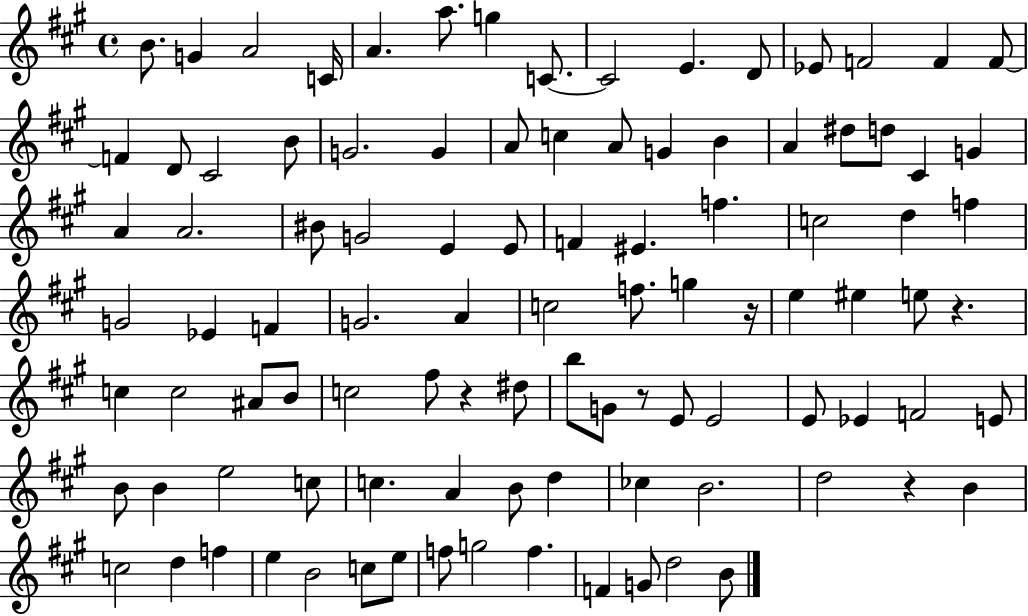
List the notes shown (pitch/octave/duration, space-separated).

B4/e. G4/q A4/h C4/s A4/q. A5/e. G5/q C4/e. C4/h E4/q. D4/e Eb4/e F4/h F4/q F4/e F4/q D4/e C#4/h B4/e G4/h. G4/q A4/e C5/q A4/e G4/q B4/q A4/q D#5/e D5/e C#4/q G4/q A4/q A4/h. B#4/e G4/h E4/q E4/e F4/q E#4/q. F5/q. C5/h D5/q F5/q G4/h Eb4/q F4/q G4/h. A4/q C5/h F5/e. G5/q R/s E5/q E#5/q E5/e R/q. C5/q C5/h A#4/e B4/e C5/h F#5/e R/q D#5/e B5/e G4/e R/e E4/e E4/h E4/e Eb4/q F4/h E4/e B4/e B4/q E5/h C5/e C5/q. A4/q B4/e D5/q Cb5/q B4/h. D5/h R/q B4/q C5/h D5/q F5/q E5/q B4/h C5/e E5/e F5/e G5/h F5/q. F4/q G4/e D5/h B4/e